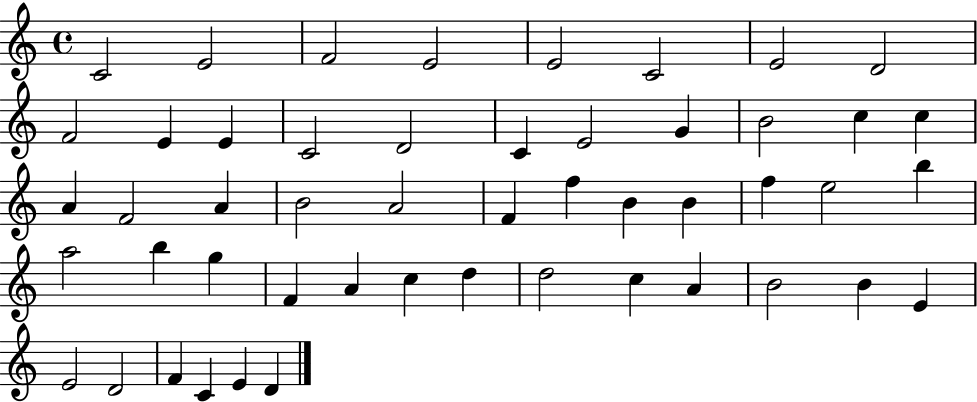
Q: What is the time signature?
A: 4/4